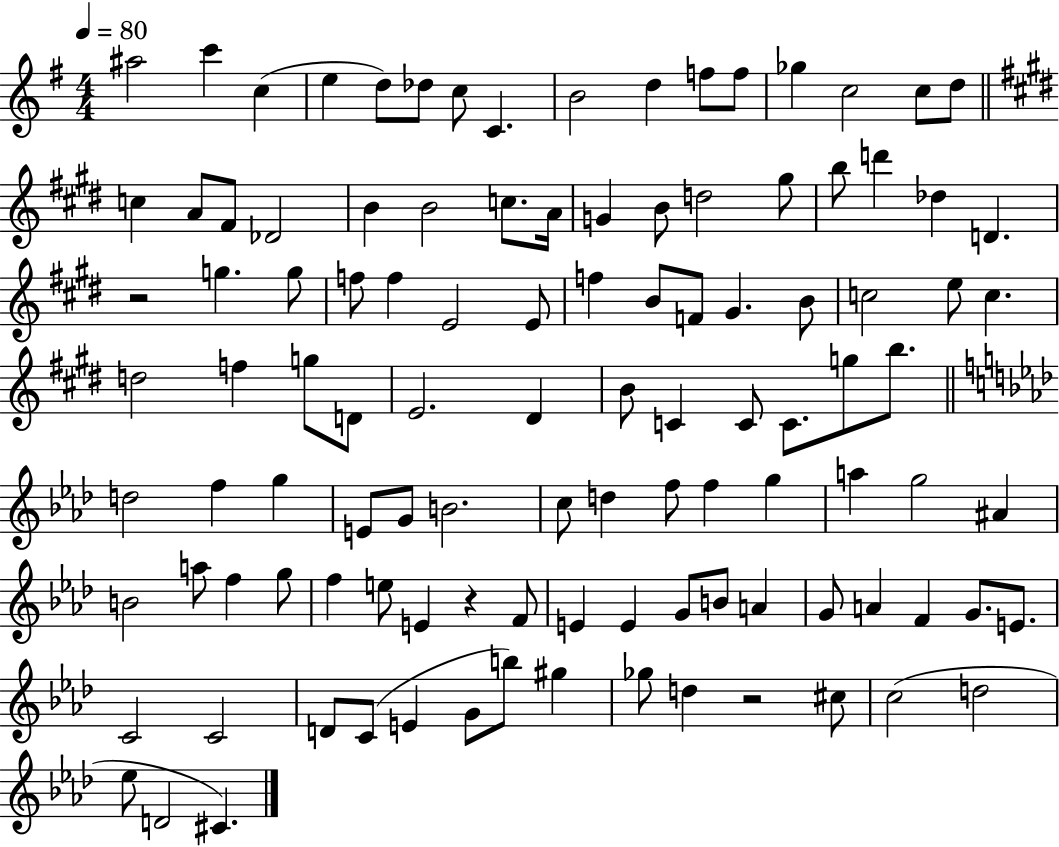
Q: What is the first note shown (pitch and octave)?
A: A#5